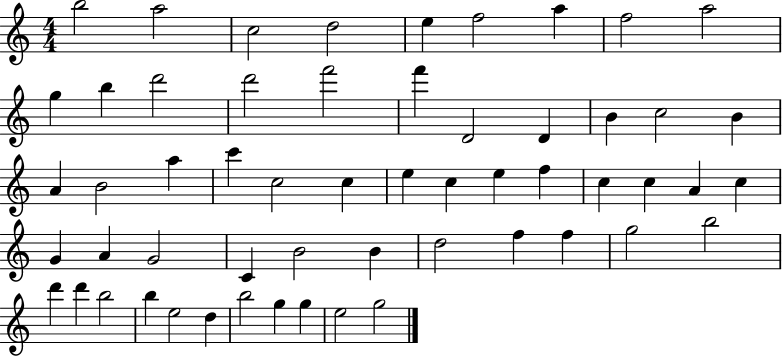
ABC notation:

X:1
T:
M:4/4
L:1/8
K:C
b4 a4 | c4 d4 | e2 f4 a2 | f4 a4 |
g2 b2 d'4 | d'4 f'4 | f'2 D4 D2 | B2 c4 B2 |
A2 B4 a2 | c'2 c4 c2 | e2 c2 e2 f2 | c2 c2 A2 c2 |
G2 A2 G4 | C2 B4 B2 | d4 f2 f2 | g4 b4 |
d'2 d'2 b4 | b2 e4 d2 | b4 g2 g2 | e4 g4 |]